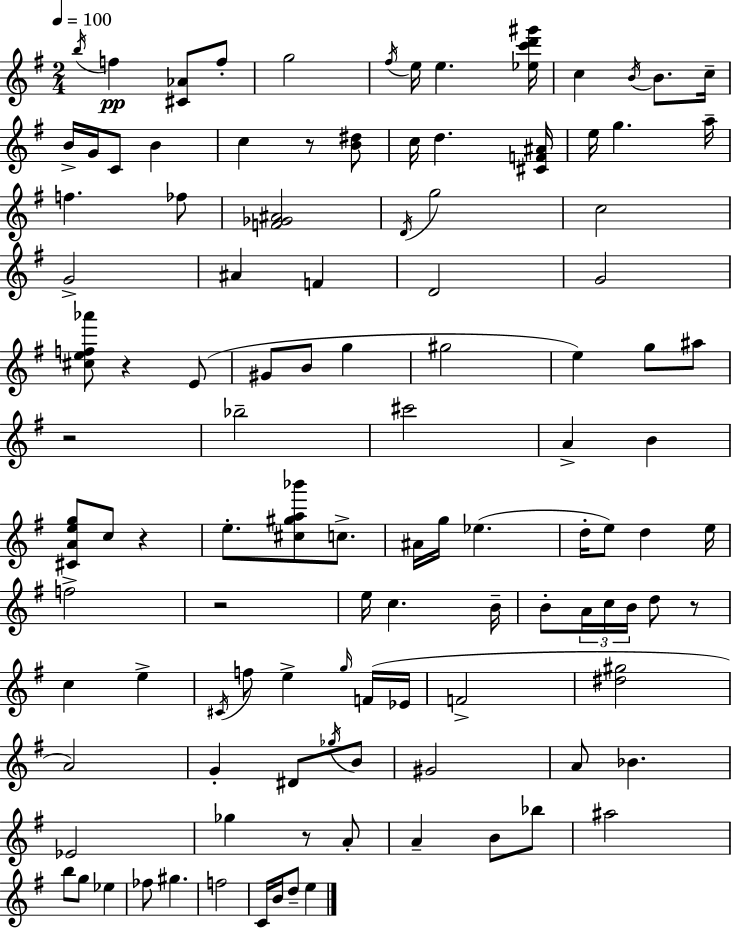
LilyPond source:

{
  \clef treble
  \numericTimeSignature
  \time 2/4
  \key g \major
  \tempo 4 = 100
  \acciaccatura { b''16 }\pp f''4 <cis' aes'>8 f''8-. | g''2 | \acciaccatura { fis''16 } e''16 e''4. <ees'' c''' d''' gis'''>16 | c''4 \acciaccatura { b'16 } b'8. c''16-- | \break b'16-> g'16 c'8 b'4 | c''4 r8 <b' dis''>8 | c''16 d''4. <cis' f' ais'>16 | e''16 g''4. a''16-- | \break f''4. fes''8 | <f' ges' ais'>2 | \acciaccatura { d'16 } g''2 | c''2 | \break g'2-> | ais'4 f'4 | d'2 | g'2 | \break <cis'' e'' f'' aes'''>8 r4 e'8( | gis'8 b'8 g''4 | gis''2 | e''4) g''8 ais''8 | \break r2 | bes''2-- | cis'''2 | a'4-> b'4 | \break <cis' a' e'' g''>8 c''8 r4 | e''8.-. <cis'' gis'' a'' bes'''>8 c''8.-> | ais'16 g''16 ees''4.( | d''16-. e''8) d''4 e''16 | \break f''2-> | r2 | e''16 c''4. b'16-- | b'8-. \tuplet 3/2 { a'16 c''16 b'16 } d''8 r8 | \break c''4 e''4-> | \acciaccatura { cis'16 } f''8 e''4-> \grace { g''16 }( f'16 ees'16 | f'2-> | <dis'' gis''>2 | \break a'2) | g'4-. dis'8 \acciaccatura { ges''16 } b'8 | gis'2 | a'8 bes'4. | \break ees'2 | ges''4 r8 a'8-. | a'4-- b'8 bes''8 | ais''2 | \break b''8 g''8 ees''4 | fes''8 gis''4. | f''2 | c'16 b'16 d''8-- e''4 | \break \bar "|."
}